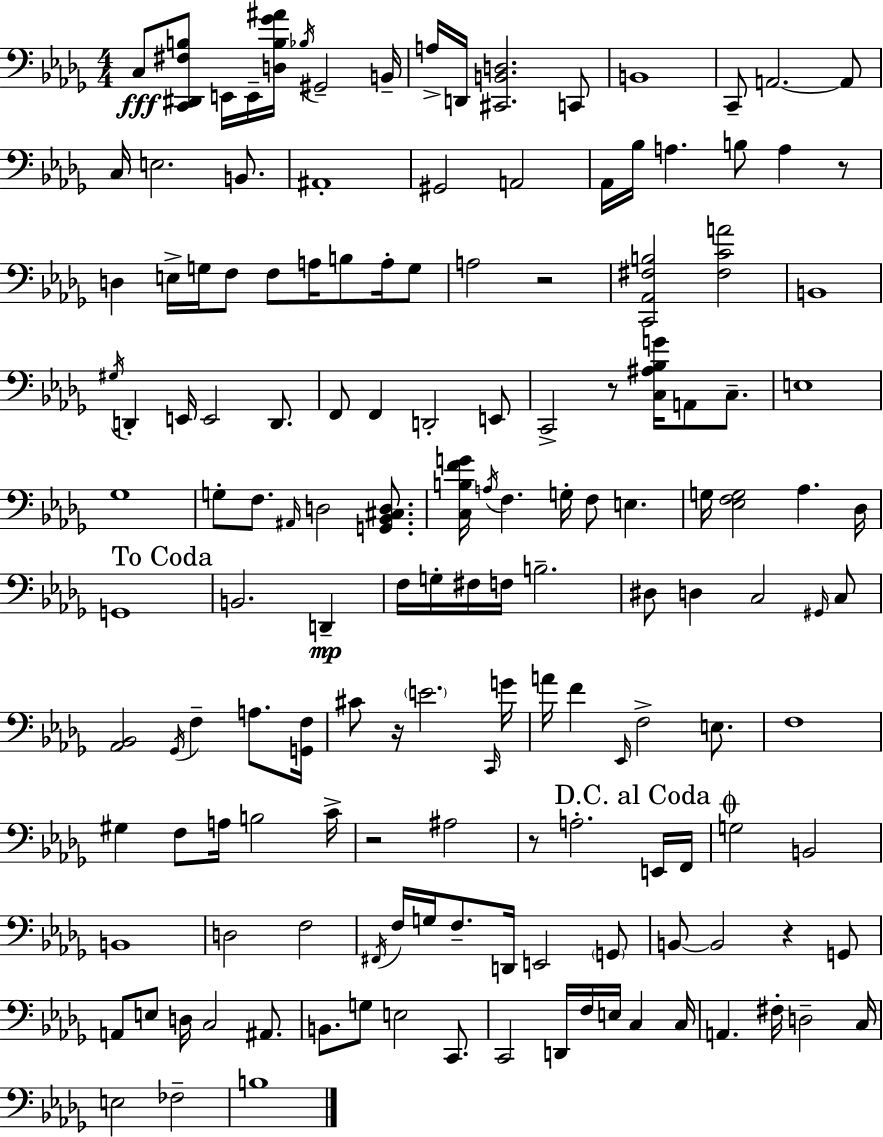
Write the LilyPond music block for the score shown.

{
  \clef bass
  \numericTimeSignature
  \time 4/4
  \key bes \minor
  c8\fff <c, dis, fis b>8 e,16 e,16-- <d b ges' ais'>16 \acciaccatura { bes16 } gis,2-- b,16-- | a16-> d,16 <cis, b, d>2. c,8 | b,1 | c,8-- a,2.~ a,8 | \break c16 e2. b,8. | ais,1-. | gis,2 a,2 | aes,16 bes16 a4. b8 a4 r8 | \break d4 e16-> g16 f8 f8 a16 b8 a16-. g8 | a2 r2 | <c, aes, fis b>2 <fis c' a'>2 | b,1 | \break \acciaccatura { gis16 } d,4-. e,16 e,2 d,8. | f,8 f,4 d,2-. e,8 | c,2-> r8 <c ais bes g'>16 a,8 c8.-- | e1 | \break ges1 | g8-. f8. \grace { ais,16 } d2 <g, bes, cis d>8. | <c b f' g'>16 \acciaccatura { a16 } f4. g16-. f8 e4. | g16 <ees f g>2 aes4. des16 | \break g,1 | \once \override Score.RehearsalMark.break-visibility = #begin-of-line-invisible \once \override Score.RehearsalMark.self-alignment-X = #RIGHT \mark "To Coda" b,2. d,4--\mp | f16 g16-. fis16 f16 b2.-- | dis8 d4 c2 \grace { gis,16 } c8 | \break <aes, bes,>2 \acciaccatura { ges,16 } f4-- a8. <g, f>16 | cis'8 r16 \parenthesize e'2. \grace { c,16 } g'16 | a'16 f'4 \grace { ees,16 } f2-> e8. | f1 | \break gis4 f8 a16 b2 c'16-> | r2 ais2 | r8 a2.-. e,16 f,16 | \once \override Score.RehearsalMark.break-visibility = #begin-of-line-invisible \once \override Score.RehearsalMark.self-alignment-X = #RIGHT \mark "D.C. al Coda" <>^\markup { \musicglyph "scripts.coda" } g2 b,2 | \break b,1 | d2 f2 | \acciaccatura { fis,16 } f16 g16 f8.-- d,16 e,2 \parenthesize g,8 | b,8~ b,2 r4 g,8 | \break a,8 e8 d16 c2 ais,8. | b,8. g8 e2 c,8. | c,2 d,16 f16 e16 c4 c16 | a,4. fis16-. d2-- c16 | \break e2 fes2-- | b1 | \bar "|."
}